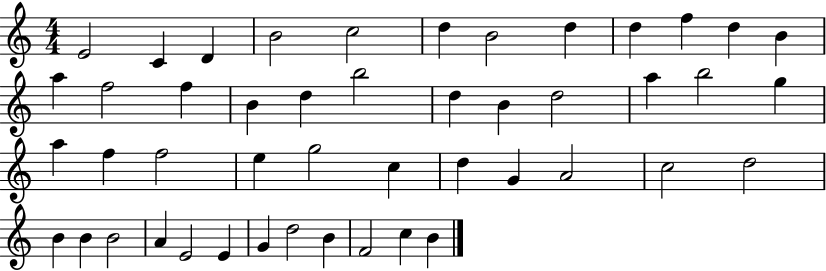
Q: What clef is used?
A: treble